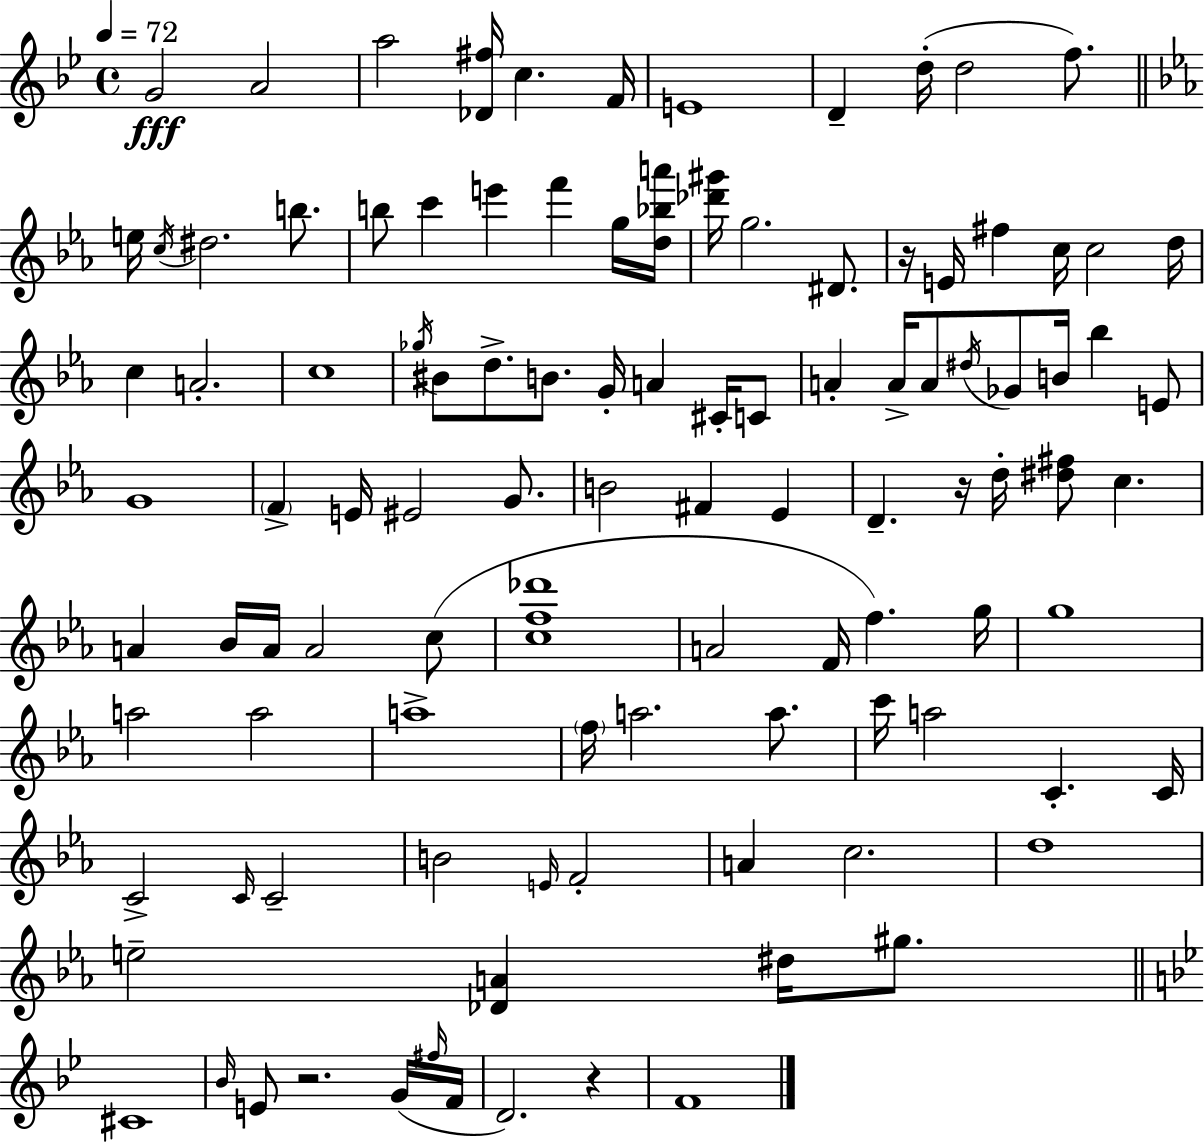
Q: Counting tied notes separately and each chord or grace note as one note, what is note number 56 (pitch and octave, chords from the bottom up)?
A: Eb4